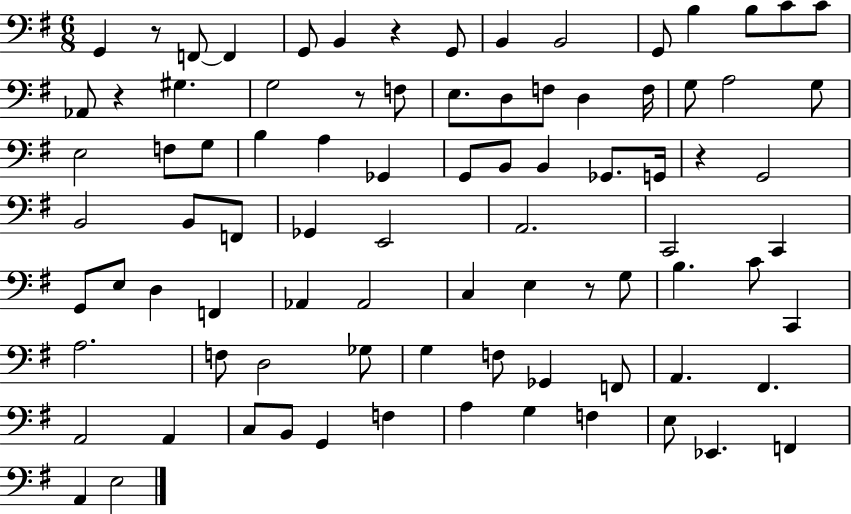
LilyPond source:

{
  \clef bass
  \numericTimeSignature
  \time 6/8
  \key g \major
  g,4 r8 f,8~ f,4 | g,8 b,4 r4 g,8 | b,4 b,2 | g,8 b4 b8 c'8 c'8 | \break aes,8 r4 gis4. | g2 r8 f8 | e8. d8 f8 d4 f16 | g8 a2 g8 | \break e2 f8 g8 | b4 a4 ges,4 | g,8 b,8 b,4 ges,8. g,16 | r4 g,2 | \break b,2 b,8 f,8 | ges,4 e,2 | a,2. | c,2 c,4 | \break g,8 e8 d4 f,4 | aes,4 aes,2 | c4 e4 r8 g8 | b4. c'8 c,4 | \break a2. | f8 d2 ges8 | g4 f8 ges,4 f,8 | a,4. fis,4. | \break a,2 a,4 | c8 b,8 g,4 f4 | a4 g4 f4 | e8 ees,4. f,4 | \break a,4 e2 | \bar "|."
}